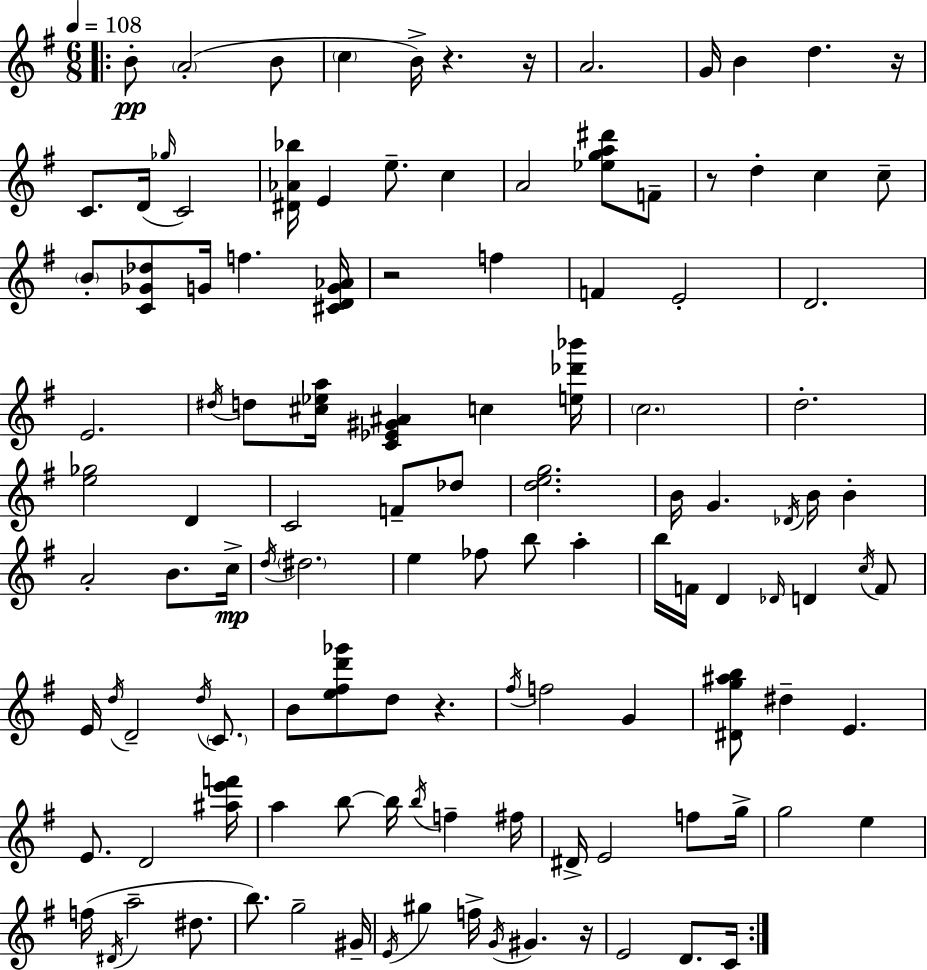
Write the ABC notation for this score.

X:1
T:
M:6/8
L:1/8
Q:1/4=108
K:Em
|: !pp!.B (.A4 B | c2 !accent!B/2) z3 z/2 | A6 | G/2 B2 d3 z/2 |
C3/2 (D/2 {_g/2} C4) | [^D_A_b]/2 E2 !tenuto!e3/2 c2 | A4 [_ega^d'] !tenuto!=F | z .d2 c2 !tenuto!c |
.B [C_G_d] =G/2 =f3 [^C=D=G_A]/2 | z4 =f2 | =F2 .E4 | D6 |
E6 | {/^d/2} =d [^c_ea]/2 [=C_E^G^A]2 =c2 [=e_d'_b']/2 | c6 | .d6 |
[e_g]4 D2 | C4 !tenuto!=F _d | [deg]6 | B/2 G3 {/_D/2} B/2 .B2 |
.A4 B3/2 !mp!!accent!c/2 | {/d/2} ^d6 | e2 _f b .a2 | b/2 =F/2 D2 {_D/2} =D2 {/c/2} =F |
E/2 {/d/2} !tenuto!D4 {/d/2} C3/2 | B [efd'_g'] d z3 | {/f/2} =f4 G2 | [^Dg^ab] !tenuto!^d2 E3 |
E3/2 D4 [^ae'=f']/2 | a2 b- b/2 {/b/2} !tenuto!=f2 ^f/2 | !accent!^D/2 E4 =f !accent!g/2 | g4 e2 |
(=f/2 {/^D/2} !tenuto!a4 ^d3/2 | b3/2) !tenuto!g4 !tenuto!^G/2 | {/E/2} ^g2 !accent!=f/2 {/=G/2} ^G3 z/2 | E4 D3/2 C/2 :|